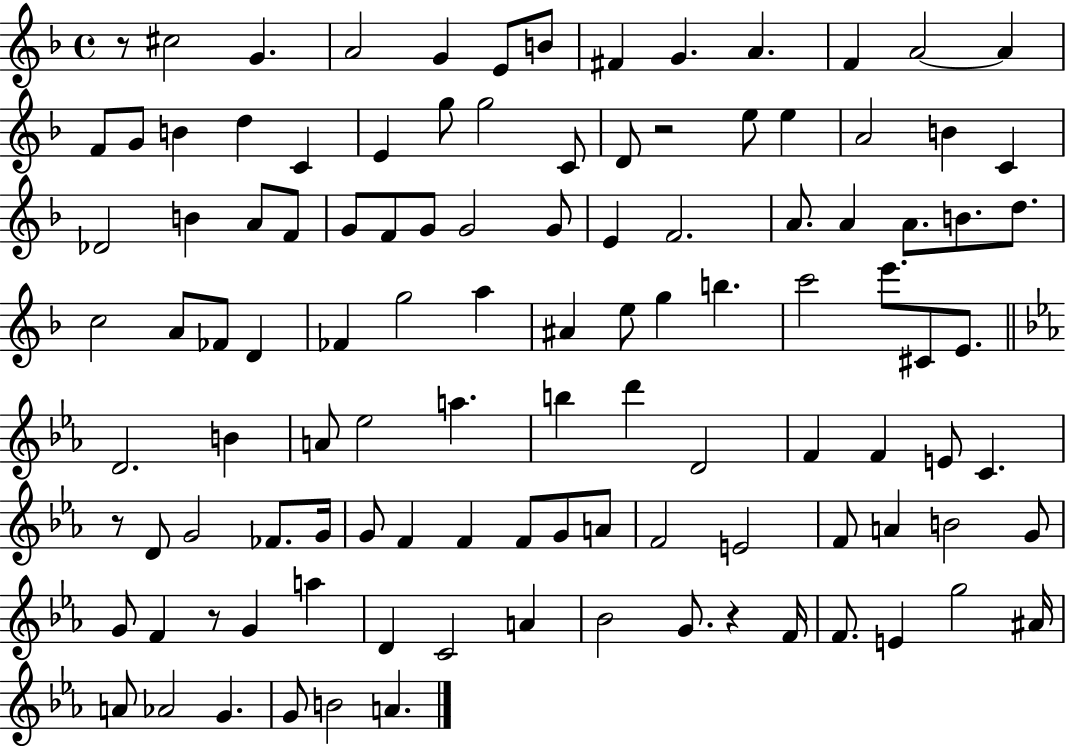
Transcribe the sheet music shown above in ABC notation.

X:1
T:
M:C
L:1/8
K:F
z ^c4 G3 | A4 G2 E =B | ^F2 G3 A3 | F2 A4- A2 |
F G =B2 d2 C2 | E2 g g4 C | D z4 e e2 | A4 =B2 C2 |
_D4 =B2 A F | G F G G4 G | E2 F6 | A3/2 A2 A3/2 =B3/2 d3/2 |
c4 A _F D2 | _F2 g4 a2 | ^A2 e g2 =b3 | c'4 e'3/2 ^C E3/2 ||
K:Eb
D6 =B2 | =A e4 =a3 | =b2 d'2 D4 | F2 F2 =E C3 |
z D G4 _F3/2 G/2 | G F2 F2 F G =A | F4 =E4 | F =A2 =B4 G |
G F2 z G2 =a2 | D2 C4 =A2 | B4 G3/2 z2 F/2 | F3/2 =E2 g4 ^A/2 |
=A _A4 G3 | G =B4 =A3 |]